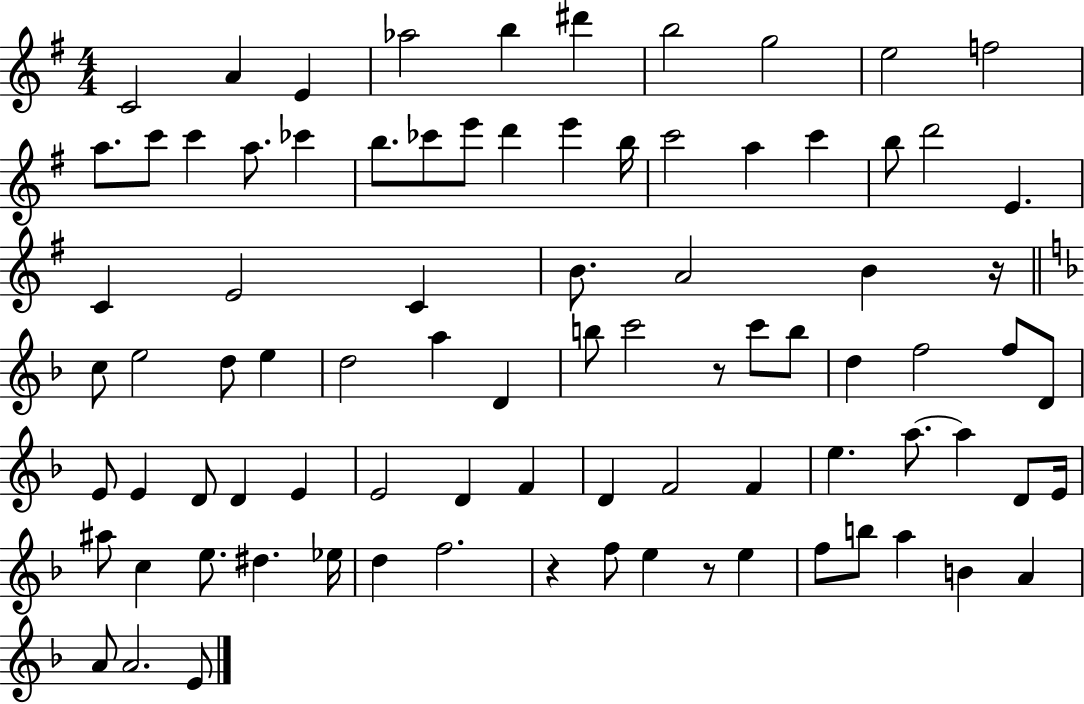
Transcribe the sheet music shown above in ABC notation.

X:1
T:
M:4/4
L:1/8
K:G
C4 A2 E2 | _a4 b2 ^d'2 | b4 g4 | e4 =f4 |
a3/2 c' c'2 a3/2 _c'2 | b3/2 _c' e' d'2 e'2 b/2 | c'4 a2 c'2 | b d'4 E3 |
C2 E4 C2 | B3/2 A4 B2 z/2 ||
K:Dm
c e4 d e2 | d4 a2 D2 | =b c'4 z c' =b | d2 f4 f D |
E E2 D D2 E2 | E4 D2 F2 | D2 F4 F2 | e3 a3/2- a2 D E/2 |
^a c2 e3/2 ^d3 _e/2 | d2 f6 | z2 f e2 z e2 | f =b a2 =B2 A2 |
A A6 E |]